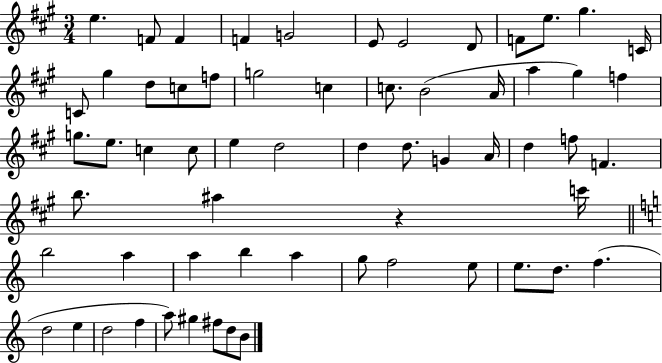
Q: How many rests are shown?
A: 1